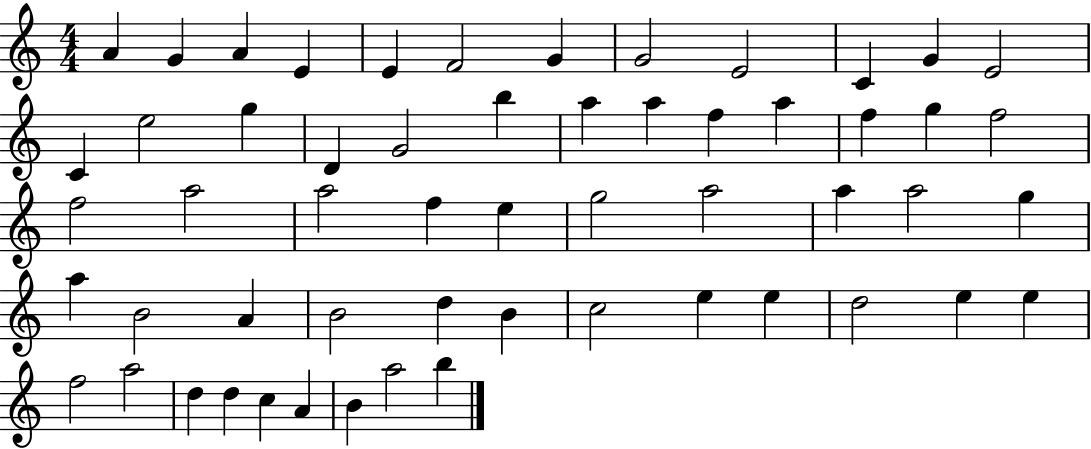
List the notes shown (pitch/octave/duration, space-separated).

A4/q G4/q A4/q E4/q E4/q F4/h G4/q G4/h E4/h C4/q G4/q E4/h C4/q E5/h G5/q D4/q G4/h B5/q A5/q A5/q F5/q A5/q F5/q G5/q F5/h F5/h A5/h A5/h F5/q E5/q G5/h A5/h A5/q A5/h G5/q A5/q B4/h A4/q B4/h D5/q B4/q C5/h E5/q E5/q D5/h E5/q E5/q F5/h A5/h D5/q D5/q C5/q A4/q B4/q A5/h B5/q